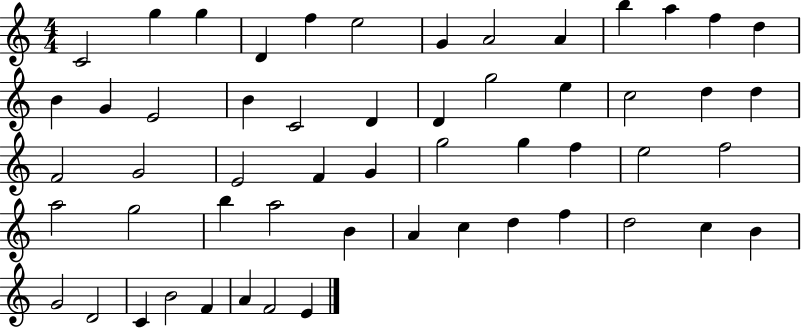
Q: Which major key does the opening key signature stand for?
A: C major